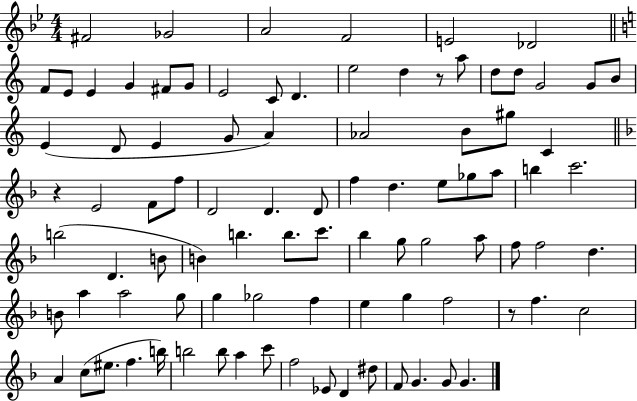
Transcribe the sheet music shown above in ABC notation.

X:1
T:
M:4/4
L:1/8
K:Bb
^F4 _G4 | A4 F4 | =E4 _D4 ||
K:C
F E E2 G2 ^F G | E4 C D3 | e4 d2 z a | d d G4 G B |
(E2 D E2 G A2) | _A4 B ^g C2 ||
K:F
z2 E4 F f | D4 D3 D | f2 d3 e _g a | =b2 c'6 |
(=b4 D3 =B | =B2) =b3 =b3/2 c'3/2 | b2 g g4 a | f f4 d3 |
=B a2 a4 g | g2 _g4 f2 | e2 g2 f4 | z f3 c4 |
A2 (c ^e3/2 f3 =b/2) | =b4 =b a2 c' | f4 _E D2 ^d | F G3 G G3 |]